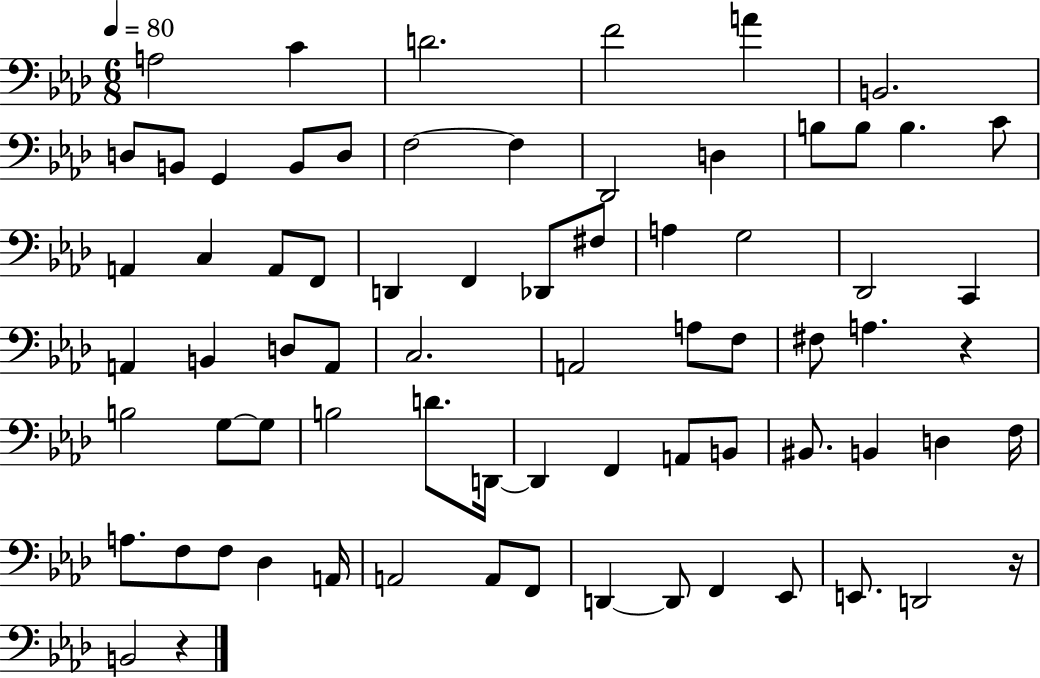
X:1
T:
M:6/8
L:1/8
Q:1/4=80
K:Ab clef=bass
=A,4 C2 | =D6 | F4 =A2 | =B,,6 |
=D, =B,, G,,2 =B,, =D, | F,4- F,2 | D,,4 =D,2 | =B, =B, =B,3 C |
=A,,2 C,2 =A,, F,, | =D,,2 F,,2 _D,, ^F, | =A,2 G,4 | D,,4 C,,2 |
=A,,2 =B,,2 =D, =A,, | C,6 | =A,,4 =A, F, | ^F, =A,3 z2 |
=B,4 G,- G, | =B,4 =D3/2 =D,,/2- | =D,,2 F,,2 =A,, =B,, | ^B,,3/2 =B,,2 =D,2 F,/2 |
=A,3/2 F, F, D,2 =A,,/2 | =A,,4 =A,, F,, | =D,,2- =D,, F,,2 E,, | =E,,3/2 =D,,4 z/2 |
=B,,4 z2 |]